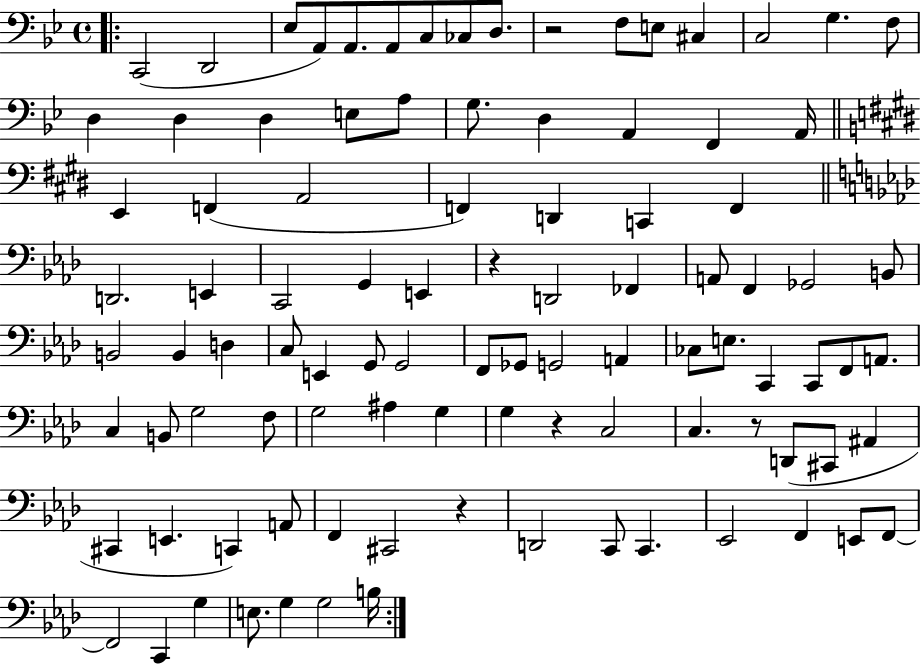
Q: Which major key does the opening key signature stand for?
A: Bb major